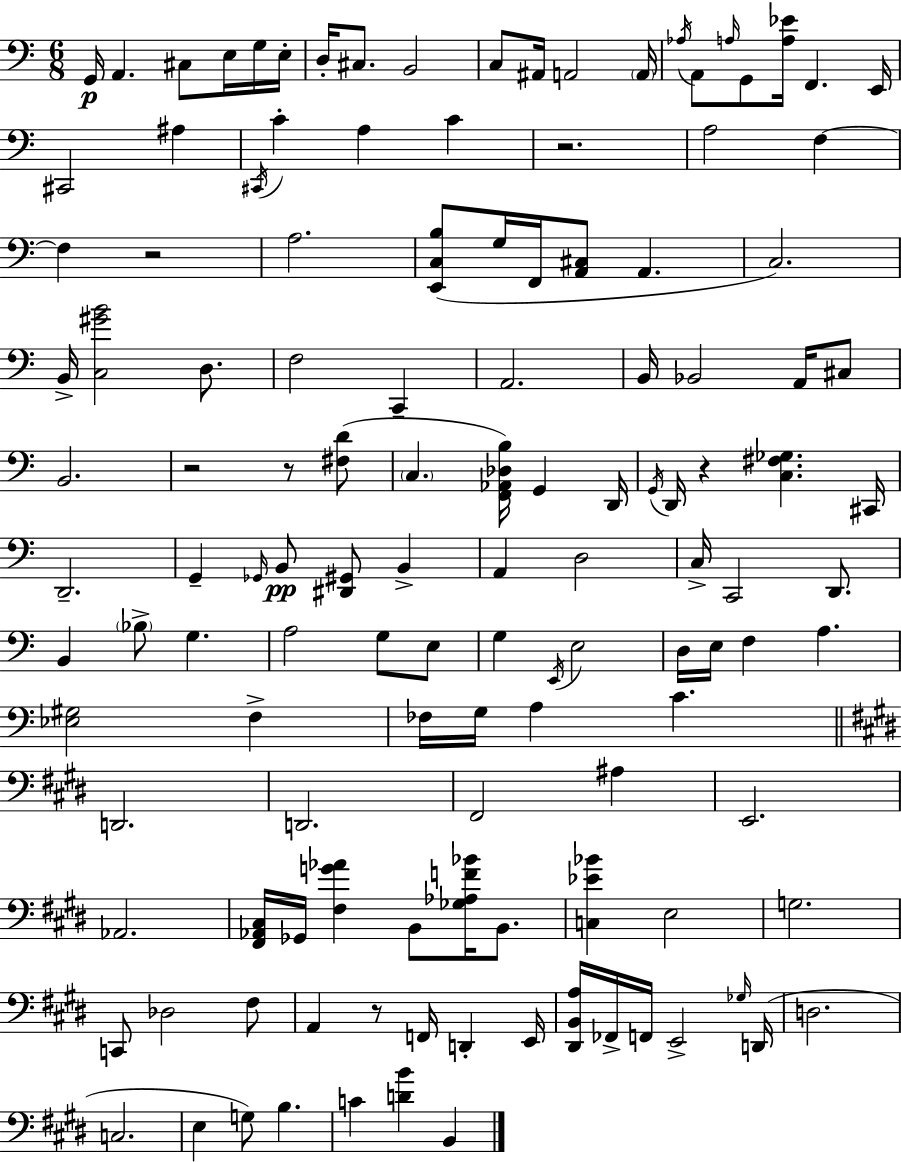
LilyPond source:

{
  \clef bass
  \numericTimeSignature
  \time 6/8
  \key c \major
  g,16\p a,4. cis8 e16 g16 e16-. | d16-. cis8. b,2 | c8 ais,16 a,2 \parenthesize a,16 | \acciaccatura { aes16 } a,8 \grace { a16 } g,8 <a ees'>16 f,4. e,16 | \break cis,2 ais4 | \acciaccatura { cis,16 } c'4-. a4 c'4 | r2. | a2 f4~ | \break f4 r2 | a2. | <e, c b>8( g16 f,16 <a, cis>8 a,4. | c2.) | \break b,16-> <c gis' b'>2 d8. | f2 c,4-- | a,2. | b,16 bes,2 a,16 cis8 | \break b,2. | r2 r8 <fis d'>8( | \parenthesize c4. <f, aes, des b>16) g,4 d,16 | \acciaccatura { g,16 } d,16 r4 <c fis ges>4. cis,16 | \break d,2.-- | g,4-- \grace { ges,16 } b,8\pp <dis, gis,>8 b,4-> | a,4 d2 | c16-> c,2 d,8. | \break b,4 \parenthesize bes8-> g4. | a2 g8 e8 | g4 \acciaccatura { e,16 } e2 | d16 e16 f4 a4. | \break <ees gis>2 f4-> | fes16 g16 a4 c'4. | \bar "||" \break \key e \major d,2. | d,2. | fis,2 ais4 | e,2. | \break aes,2. | <fis, aes, cis>16 ges,16 <fis g' aes'>4 b,8 <ges aes f' bes'>16 b,8. | <c ees' bes'>4 e2 | g2. | \break c,8 des2 fis8 | a,4 r8 f,16 d,4-. e,16 | <dis, b, a>16 fes,16-> f,16 e,2-> \grace { ges16 }( d,16 | d2. | \break c2. | e4 g8) b4. | c'4 <d' b'>4 b,4 | \bar "|."
}